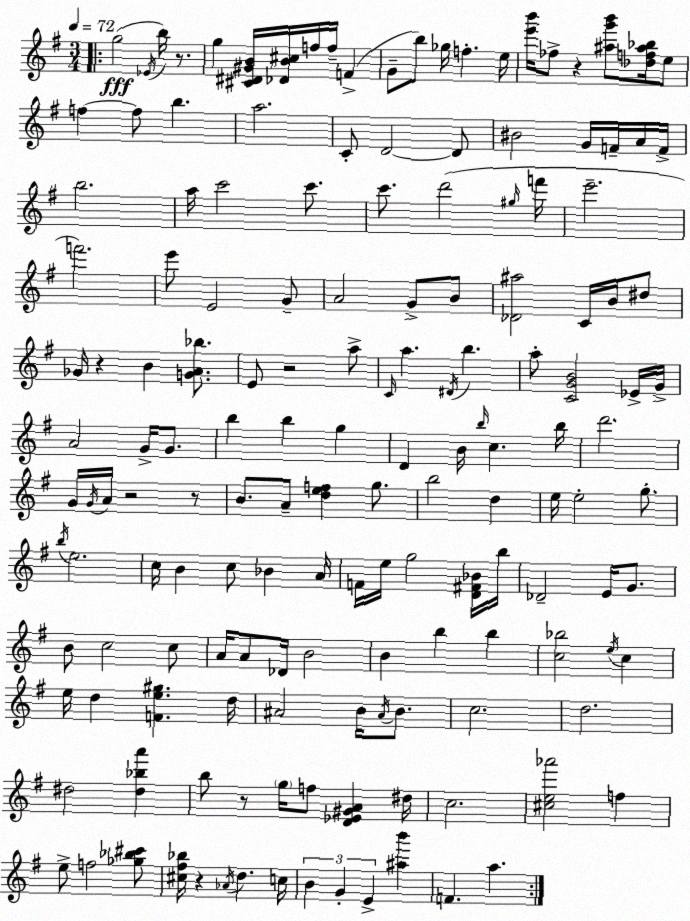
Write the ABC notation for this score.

X:1
T:
M:3/4
L:1/8
Q:1/4=72
K:G
|: (!fff!g4 {/_E/2} b/2) z3/2 | g2 [^C^D^GB]/2 [_DB^c]/2 =f/2 !tenuto!=f/2 (!accent!=F2 | !tenuto!G b) _g/2 .=f3 e/2 | [e'b']/2 !accent!_f z2 [^ag'b'] [_d=f^a_b]/2 e |
=f2- =f b3 | a6 | .C D4- D | ^B4 G/2 !tenuto!=F/2 A/2 !accent!=F/2 |
b6 | a/2 c'4 c'3/2 | c'3/2 (d'4 {^g/2} =f'/2 | !tenuto!e'6 |
=f'6) | e' E4 !tenuto!G | A4 !accent!G B | [_D^a]4 C/2 B/2 ^d |
_G/2 z2 B2 [=GA_b]3/2 | E z4 !accent!a | {C/2} a3 {/^D/2} b3 | .a [CGB]4 !accent!_E/2 !accent!G/2 |
A4 !accent!G/2 G3/2 | b2 b2 g2 | D2 B/2 {b/2} c3 b/2 | d'6 |
G/2 {/G/2} A/2 z4 z | B3/2 !tenuto!A [de=f]2 g3/2 | b4 d2 | e/2 .e4 .g3/2 |
{/b/2} e6 | c/2 B2 c _B2 A/2 | =F/2 e/2 g4 [D^F_B]/2 =b/2 | !tenuto!_D4 E/2 G3/2 |
B c4 c | A/2 A _D/2 B4 | B2 b2 b2 | [c_b]4 {/e/2} c2 |
e/2 d2 [=Fe^g]3 d/2 | ^A4 B/2 {/^A/2} B3/2 | c6 | d6 |
^d4 [^d_ba']2 | b z g/2 =f [D_E^GA]2 ^d/2 | c6 | [^ce_a']4 =f2 |
!accent!e =f4 [_g_b^c'] | [^cf_b]/2 z2 {/_A/2} d3 =c/2 | (3B2 .G2 !accent!E2 [^ab']2 | =F3 a3 :|